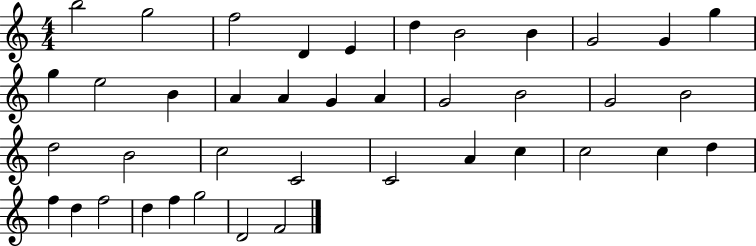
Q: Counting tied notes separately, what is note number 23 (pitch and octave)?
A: D5